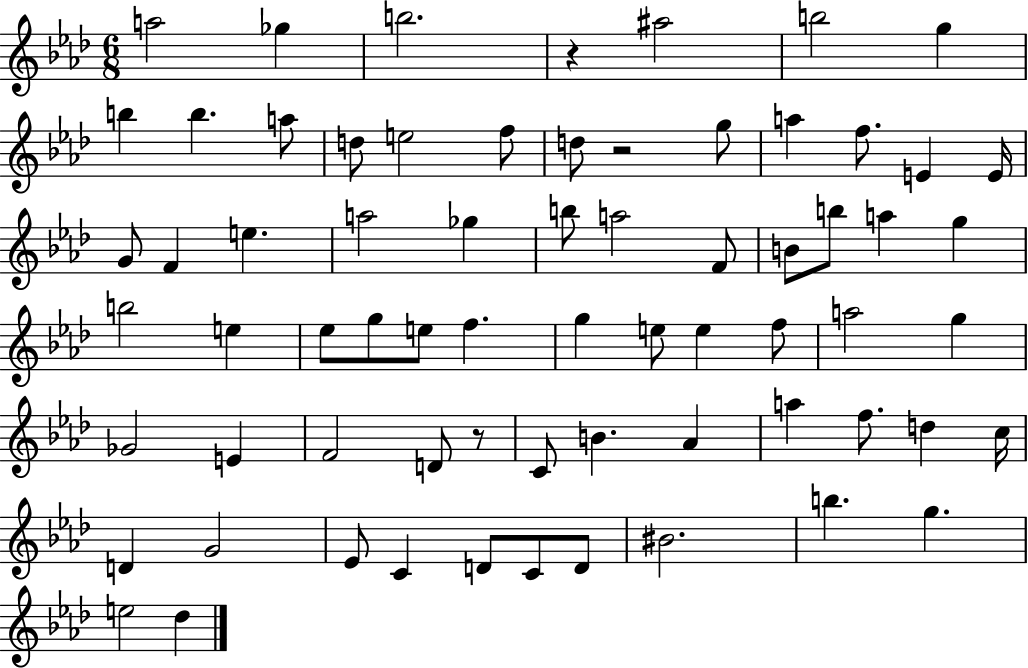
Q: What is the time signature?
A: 6/8